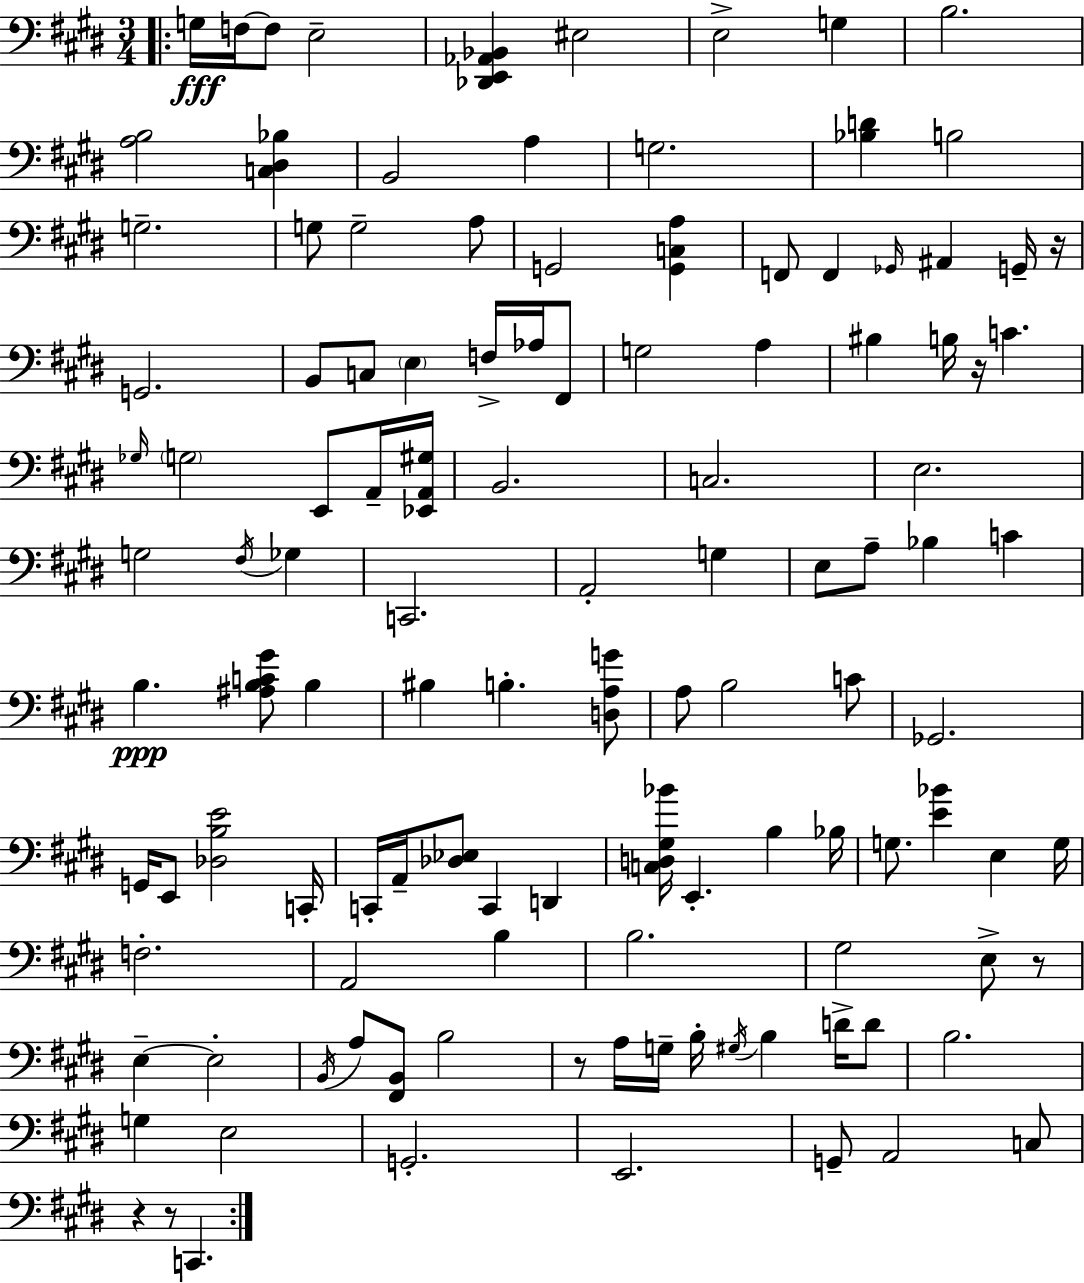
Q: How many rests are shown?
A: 6